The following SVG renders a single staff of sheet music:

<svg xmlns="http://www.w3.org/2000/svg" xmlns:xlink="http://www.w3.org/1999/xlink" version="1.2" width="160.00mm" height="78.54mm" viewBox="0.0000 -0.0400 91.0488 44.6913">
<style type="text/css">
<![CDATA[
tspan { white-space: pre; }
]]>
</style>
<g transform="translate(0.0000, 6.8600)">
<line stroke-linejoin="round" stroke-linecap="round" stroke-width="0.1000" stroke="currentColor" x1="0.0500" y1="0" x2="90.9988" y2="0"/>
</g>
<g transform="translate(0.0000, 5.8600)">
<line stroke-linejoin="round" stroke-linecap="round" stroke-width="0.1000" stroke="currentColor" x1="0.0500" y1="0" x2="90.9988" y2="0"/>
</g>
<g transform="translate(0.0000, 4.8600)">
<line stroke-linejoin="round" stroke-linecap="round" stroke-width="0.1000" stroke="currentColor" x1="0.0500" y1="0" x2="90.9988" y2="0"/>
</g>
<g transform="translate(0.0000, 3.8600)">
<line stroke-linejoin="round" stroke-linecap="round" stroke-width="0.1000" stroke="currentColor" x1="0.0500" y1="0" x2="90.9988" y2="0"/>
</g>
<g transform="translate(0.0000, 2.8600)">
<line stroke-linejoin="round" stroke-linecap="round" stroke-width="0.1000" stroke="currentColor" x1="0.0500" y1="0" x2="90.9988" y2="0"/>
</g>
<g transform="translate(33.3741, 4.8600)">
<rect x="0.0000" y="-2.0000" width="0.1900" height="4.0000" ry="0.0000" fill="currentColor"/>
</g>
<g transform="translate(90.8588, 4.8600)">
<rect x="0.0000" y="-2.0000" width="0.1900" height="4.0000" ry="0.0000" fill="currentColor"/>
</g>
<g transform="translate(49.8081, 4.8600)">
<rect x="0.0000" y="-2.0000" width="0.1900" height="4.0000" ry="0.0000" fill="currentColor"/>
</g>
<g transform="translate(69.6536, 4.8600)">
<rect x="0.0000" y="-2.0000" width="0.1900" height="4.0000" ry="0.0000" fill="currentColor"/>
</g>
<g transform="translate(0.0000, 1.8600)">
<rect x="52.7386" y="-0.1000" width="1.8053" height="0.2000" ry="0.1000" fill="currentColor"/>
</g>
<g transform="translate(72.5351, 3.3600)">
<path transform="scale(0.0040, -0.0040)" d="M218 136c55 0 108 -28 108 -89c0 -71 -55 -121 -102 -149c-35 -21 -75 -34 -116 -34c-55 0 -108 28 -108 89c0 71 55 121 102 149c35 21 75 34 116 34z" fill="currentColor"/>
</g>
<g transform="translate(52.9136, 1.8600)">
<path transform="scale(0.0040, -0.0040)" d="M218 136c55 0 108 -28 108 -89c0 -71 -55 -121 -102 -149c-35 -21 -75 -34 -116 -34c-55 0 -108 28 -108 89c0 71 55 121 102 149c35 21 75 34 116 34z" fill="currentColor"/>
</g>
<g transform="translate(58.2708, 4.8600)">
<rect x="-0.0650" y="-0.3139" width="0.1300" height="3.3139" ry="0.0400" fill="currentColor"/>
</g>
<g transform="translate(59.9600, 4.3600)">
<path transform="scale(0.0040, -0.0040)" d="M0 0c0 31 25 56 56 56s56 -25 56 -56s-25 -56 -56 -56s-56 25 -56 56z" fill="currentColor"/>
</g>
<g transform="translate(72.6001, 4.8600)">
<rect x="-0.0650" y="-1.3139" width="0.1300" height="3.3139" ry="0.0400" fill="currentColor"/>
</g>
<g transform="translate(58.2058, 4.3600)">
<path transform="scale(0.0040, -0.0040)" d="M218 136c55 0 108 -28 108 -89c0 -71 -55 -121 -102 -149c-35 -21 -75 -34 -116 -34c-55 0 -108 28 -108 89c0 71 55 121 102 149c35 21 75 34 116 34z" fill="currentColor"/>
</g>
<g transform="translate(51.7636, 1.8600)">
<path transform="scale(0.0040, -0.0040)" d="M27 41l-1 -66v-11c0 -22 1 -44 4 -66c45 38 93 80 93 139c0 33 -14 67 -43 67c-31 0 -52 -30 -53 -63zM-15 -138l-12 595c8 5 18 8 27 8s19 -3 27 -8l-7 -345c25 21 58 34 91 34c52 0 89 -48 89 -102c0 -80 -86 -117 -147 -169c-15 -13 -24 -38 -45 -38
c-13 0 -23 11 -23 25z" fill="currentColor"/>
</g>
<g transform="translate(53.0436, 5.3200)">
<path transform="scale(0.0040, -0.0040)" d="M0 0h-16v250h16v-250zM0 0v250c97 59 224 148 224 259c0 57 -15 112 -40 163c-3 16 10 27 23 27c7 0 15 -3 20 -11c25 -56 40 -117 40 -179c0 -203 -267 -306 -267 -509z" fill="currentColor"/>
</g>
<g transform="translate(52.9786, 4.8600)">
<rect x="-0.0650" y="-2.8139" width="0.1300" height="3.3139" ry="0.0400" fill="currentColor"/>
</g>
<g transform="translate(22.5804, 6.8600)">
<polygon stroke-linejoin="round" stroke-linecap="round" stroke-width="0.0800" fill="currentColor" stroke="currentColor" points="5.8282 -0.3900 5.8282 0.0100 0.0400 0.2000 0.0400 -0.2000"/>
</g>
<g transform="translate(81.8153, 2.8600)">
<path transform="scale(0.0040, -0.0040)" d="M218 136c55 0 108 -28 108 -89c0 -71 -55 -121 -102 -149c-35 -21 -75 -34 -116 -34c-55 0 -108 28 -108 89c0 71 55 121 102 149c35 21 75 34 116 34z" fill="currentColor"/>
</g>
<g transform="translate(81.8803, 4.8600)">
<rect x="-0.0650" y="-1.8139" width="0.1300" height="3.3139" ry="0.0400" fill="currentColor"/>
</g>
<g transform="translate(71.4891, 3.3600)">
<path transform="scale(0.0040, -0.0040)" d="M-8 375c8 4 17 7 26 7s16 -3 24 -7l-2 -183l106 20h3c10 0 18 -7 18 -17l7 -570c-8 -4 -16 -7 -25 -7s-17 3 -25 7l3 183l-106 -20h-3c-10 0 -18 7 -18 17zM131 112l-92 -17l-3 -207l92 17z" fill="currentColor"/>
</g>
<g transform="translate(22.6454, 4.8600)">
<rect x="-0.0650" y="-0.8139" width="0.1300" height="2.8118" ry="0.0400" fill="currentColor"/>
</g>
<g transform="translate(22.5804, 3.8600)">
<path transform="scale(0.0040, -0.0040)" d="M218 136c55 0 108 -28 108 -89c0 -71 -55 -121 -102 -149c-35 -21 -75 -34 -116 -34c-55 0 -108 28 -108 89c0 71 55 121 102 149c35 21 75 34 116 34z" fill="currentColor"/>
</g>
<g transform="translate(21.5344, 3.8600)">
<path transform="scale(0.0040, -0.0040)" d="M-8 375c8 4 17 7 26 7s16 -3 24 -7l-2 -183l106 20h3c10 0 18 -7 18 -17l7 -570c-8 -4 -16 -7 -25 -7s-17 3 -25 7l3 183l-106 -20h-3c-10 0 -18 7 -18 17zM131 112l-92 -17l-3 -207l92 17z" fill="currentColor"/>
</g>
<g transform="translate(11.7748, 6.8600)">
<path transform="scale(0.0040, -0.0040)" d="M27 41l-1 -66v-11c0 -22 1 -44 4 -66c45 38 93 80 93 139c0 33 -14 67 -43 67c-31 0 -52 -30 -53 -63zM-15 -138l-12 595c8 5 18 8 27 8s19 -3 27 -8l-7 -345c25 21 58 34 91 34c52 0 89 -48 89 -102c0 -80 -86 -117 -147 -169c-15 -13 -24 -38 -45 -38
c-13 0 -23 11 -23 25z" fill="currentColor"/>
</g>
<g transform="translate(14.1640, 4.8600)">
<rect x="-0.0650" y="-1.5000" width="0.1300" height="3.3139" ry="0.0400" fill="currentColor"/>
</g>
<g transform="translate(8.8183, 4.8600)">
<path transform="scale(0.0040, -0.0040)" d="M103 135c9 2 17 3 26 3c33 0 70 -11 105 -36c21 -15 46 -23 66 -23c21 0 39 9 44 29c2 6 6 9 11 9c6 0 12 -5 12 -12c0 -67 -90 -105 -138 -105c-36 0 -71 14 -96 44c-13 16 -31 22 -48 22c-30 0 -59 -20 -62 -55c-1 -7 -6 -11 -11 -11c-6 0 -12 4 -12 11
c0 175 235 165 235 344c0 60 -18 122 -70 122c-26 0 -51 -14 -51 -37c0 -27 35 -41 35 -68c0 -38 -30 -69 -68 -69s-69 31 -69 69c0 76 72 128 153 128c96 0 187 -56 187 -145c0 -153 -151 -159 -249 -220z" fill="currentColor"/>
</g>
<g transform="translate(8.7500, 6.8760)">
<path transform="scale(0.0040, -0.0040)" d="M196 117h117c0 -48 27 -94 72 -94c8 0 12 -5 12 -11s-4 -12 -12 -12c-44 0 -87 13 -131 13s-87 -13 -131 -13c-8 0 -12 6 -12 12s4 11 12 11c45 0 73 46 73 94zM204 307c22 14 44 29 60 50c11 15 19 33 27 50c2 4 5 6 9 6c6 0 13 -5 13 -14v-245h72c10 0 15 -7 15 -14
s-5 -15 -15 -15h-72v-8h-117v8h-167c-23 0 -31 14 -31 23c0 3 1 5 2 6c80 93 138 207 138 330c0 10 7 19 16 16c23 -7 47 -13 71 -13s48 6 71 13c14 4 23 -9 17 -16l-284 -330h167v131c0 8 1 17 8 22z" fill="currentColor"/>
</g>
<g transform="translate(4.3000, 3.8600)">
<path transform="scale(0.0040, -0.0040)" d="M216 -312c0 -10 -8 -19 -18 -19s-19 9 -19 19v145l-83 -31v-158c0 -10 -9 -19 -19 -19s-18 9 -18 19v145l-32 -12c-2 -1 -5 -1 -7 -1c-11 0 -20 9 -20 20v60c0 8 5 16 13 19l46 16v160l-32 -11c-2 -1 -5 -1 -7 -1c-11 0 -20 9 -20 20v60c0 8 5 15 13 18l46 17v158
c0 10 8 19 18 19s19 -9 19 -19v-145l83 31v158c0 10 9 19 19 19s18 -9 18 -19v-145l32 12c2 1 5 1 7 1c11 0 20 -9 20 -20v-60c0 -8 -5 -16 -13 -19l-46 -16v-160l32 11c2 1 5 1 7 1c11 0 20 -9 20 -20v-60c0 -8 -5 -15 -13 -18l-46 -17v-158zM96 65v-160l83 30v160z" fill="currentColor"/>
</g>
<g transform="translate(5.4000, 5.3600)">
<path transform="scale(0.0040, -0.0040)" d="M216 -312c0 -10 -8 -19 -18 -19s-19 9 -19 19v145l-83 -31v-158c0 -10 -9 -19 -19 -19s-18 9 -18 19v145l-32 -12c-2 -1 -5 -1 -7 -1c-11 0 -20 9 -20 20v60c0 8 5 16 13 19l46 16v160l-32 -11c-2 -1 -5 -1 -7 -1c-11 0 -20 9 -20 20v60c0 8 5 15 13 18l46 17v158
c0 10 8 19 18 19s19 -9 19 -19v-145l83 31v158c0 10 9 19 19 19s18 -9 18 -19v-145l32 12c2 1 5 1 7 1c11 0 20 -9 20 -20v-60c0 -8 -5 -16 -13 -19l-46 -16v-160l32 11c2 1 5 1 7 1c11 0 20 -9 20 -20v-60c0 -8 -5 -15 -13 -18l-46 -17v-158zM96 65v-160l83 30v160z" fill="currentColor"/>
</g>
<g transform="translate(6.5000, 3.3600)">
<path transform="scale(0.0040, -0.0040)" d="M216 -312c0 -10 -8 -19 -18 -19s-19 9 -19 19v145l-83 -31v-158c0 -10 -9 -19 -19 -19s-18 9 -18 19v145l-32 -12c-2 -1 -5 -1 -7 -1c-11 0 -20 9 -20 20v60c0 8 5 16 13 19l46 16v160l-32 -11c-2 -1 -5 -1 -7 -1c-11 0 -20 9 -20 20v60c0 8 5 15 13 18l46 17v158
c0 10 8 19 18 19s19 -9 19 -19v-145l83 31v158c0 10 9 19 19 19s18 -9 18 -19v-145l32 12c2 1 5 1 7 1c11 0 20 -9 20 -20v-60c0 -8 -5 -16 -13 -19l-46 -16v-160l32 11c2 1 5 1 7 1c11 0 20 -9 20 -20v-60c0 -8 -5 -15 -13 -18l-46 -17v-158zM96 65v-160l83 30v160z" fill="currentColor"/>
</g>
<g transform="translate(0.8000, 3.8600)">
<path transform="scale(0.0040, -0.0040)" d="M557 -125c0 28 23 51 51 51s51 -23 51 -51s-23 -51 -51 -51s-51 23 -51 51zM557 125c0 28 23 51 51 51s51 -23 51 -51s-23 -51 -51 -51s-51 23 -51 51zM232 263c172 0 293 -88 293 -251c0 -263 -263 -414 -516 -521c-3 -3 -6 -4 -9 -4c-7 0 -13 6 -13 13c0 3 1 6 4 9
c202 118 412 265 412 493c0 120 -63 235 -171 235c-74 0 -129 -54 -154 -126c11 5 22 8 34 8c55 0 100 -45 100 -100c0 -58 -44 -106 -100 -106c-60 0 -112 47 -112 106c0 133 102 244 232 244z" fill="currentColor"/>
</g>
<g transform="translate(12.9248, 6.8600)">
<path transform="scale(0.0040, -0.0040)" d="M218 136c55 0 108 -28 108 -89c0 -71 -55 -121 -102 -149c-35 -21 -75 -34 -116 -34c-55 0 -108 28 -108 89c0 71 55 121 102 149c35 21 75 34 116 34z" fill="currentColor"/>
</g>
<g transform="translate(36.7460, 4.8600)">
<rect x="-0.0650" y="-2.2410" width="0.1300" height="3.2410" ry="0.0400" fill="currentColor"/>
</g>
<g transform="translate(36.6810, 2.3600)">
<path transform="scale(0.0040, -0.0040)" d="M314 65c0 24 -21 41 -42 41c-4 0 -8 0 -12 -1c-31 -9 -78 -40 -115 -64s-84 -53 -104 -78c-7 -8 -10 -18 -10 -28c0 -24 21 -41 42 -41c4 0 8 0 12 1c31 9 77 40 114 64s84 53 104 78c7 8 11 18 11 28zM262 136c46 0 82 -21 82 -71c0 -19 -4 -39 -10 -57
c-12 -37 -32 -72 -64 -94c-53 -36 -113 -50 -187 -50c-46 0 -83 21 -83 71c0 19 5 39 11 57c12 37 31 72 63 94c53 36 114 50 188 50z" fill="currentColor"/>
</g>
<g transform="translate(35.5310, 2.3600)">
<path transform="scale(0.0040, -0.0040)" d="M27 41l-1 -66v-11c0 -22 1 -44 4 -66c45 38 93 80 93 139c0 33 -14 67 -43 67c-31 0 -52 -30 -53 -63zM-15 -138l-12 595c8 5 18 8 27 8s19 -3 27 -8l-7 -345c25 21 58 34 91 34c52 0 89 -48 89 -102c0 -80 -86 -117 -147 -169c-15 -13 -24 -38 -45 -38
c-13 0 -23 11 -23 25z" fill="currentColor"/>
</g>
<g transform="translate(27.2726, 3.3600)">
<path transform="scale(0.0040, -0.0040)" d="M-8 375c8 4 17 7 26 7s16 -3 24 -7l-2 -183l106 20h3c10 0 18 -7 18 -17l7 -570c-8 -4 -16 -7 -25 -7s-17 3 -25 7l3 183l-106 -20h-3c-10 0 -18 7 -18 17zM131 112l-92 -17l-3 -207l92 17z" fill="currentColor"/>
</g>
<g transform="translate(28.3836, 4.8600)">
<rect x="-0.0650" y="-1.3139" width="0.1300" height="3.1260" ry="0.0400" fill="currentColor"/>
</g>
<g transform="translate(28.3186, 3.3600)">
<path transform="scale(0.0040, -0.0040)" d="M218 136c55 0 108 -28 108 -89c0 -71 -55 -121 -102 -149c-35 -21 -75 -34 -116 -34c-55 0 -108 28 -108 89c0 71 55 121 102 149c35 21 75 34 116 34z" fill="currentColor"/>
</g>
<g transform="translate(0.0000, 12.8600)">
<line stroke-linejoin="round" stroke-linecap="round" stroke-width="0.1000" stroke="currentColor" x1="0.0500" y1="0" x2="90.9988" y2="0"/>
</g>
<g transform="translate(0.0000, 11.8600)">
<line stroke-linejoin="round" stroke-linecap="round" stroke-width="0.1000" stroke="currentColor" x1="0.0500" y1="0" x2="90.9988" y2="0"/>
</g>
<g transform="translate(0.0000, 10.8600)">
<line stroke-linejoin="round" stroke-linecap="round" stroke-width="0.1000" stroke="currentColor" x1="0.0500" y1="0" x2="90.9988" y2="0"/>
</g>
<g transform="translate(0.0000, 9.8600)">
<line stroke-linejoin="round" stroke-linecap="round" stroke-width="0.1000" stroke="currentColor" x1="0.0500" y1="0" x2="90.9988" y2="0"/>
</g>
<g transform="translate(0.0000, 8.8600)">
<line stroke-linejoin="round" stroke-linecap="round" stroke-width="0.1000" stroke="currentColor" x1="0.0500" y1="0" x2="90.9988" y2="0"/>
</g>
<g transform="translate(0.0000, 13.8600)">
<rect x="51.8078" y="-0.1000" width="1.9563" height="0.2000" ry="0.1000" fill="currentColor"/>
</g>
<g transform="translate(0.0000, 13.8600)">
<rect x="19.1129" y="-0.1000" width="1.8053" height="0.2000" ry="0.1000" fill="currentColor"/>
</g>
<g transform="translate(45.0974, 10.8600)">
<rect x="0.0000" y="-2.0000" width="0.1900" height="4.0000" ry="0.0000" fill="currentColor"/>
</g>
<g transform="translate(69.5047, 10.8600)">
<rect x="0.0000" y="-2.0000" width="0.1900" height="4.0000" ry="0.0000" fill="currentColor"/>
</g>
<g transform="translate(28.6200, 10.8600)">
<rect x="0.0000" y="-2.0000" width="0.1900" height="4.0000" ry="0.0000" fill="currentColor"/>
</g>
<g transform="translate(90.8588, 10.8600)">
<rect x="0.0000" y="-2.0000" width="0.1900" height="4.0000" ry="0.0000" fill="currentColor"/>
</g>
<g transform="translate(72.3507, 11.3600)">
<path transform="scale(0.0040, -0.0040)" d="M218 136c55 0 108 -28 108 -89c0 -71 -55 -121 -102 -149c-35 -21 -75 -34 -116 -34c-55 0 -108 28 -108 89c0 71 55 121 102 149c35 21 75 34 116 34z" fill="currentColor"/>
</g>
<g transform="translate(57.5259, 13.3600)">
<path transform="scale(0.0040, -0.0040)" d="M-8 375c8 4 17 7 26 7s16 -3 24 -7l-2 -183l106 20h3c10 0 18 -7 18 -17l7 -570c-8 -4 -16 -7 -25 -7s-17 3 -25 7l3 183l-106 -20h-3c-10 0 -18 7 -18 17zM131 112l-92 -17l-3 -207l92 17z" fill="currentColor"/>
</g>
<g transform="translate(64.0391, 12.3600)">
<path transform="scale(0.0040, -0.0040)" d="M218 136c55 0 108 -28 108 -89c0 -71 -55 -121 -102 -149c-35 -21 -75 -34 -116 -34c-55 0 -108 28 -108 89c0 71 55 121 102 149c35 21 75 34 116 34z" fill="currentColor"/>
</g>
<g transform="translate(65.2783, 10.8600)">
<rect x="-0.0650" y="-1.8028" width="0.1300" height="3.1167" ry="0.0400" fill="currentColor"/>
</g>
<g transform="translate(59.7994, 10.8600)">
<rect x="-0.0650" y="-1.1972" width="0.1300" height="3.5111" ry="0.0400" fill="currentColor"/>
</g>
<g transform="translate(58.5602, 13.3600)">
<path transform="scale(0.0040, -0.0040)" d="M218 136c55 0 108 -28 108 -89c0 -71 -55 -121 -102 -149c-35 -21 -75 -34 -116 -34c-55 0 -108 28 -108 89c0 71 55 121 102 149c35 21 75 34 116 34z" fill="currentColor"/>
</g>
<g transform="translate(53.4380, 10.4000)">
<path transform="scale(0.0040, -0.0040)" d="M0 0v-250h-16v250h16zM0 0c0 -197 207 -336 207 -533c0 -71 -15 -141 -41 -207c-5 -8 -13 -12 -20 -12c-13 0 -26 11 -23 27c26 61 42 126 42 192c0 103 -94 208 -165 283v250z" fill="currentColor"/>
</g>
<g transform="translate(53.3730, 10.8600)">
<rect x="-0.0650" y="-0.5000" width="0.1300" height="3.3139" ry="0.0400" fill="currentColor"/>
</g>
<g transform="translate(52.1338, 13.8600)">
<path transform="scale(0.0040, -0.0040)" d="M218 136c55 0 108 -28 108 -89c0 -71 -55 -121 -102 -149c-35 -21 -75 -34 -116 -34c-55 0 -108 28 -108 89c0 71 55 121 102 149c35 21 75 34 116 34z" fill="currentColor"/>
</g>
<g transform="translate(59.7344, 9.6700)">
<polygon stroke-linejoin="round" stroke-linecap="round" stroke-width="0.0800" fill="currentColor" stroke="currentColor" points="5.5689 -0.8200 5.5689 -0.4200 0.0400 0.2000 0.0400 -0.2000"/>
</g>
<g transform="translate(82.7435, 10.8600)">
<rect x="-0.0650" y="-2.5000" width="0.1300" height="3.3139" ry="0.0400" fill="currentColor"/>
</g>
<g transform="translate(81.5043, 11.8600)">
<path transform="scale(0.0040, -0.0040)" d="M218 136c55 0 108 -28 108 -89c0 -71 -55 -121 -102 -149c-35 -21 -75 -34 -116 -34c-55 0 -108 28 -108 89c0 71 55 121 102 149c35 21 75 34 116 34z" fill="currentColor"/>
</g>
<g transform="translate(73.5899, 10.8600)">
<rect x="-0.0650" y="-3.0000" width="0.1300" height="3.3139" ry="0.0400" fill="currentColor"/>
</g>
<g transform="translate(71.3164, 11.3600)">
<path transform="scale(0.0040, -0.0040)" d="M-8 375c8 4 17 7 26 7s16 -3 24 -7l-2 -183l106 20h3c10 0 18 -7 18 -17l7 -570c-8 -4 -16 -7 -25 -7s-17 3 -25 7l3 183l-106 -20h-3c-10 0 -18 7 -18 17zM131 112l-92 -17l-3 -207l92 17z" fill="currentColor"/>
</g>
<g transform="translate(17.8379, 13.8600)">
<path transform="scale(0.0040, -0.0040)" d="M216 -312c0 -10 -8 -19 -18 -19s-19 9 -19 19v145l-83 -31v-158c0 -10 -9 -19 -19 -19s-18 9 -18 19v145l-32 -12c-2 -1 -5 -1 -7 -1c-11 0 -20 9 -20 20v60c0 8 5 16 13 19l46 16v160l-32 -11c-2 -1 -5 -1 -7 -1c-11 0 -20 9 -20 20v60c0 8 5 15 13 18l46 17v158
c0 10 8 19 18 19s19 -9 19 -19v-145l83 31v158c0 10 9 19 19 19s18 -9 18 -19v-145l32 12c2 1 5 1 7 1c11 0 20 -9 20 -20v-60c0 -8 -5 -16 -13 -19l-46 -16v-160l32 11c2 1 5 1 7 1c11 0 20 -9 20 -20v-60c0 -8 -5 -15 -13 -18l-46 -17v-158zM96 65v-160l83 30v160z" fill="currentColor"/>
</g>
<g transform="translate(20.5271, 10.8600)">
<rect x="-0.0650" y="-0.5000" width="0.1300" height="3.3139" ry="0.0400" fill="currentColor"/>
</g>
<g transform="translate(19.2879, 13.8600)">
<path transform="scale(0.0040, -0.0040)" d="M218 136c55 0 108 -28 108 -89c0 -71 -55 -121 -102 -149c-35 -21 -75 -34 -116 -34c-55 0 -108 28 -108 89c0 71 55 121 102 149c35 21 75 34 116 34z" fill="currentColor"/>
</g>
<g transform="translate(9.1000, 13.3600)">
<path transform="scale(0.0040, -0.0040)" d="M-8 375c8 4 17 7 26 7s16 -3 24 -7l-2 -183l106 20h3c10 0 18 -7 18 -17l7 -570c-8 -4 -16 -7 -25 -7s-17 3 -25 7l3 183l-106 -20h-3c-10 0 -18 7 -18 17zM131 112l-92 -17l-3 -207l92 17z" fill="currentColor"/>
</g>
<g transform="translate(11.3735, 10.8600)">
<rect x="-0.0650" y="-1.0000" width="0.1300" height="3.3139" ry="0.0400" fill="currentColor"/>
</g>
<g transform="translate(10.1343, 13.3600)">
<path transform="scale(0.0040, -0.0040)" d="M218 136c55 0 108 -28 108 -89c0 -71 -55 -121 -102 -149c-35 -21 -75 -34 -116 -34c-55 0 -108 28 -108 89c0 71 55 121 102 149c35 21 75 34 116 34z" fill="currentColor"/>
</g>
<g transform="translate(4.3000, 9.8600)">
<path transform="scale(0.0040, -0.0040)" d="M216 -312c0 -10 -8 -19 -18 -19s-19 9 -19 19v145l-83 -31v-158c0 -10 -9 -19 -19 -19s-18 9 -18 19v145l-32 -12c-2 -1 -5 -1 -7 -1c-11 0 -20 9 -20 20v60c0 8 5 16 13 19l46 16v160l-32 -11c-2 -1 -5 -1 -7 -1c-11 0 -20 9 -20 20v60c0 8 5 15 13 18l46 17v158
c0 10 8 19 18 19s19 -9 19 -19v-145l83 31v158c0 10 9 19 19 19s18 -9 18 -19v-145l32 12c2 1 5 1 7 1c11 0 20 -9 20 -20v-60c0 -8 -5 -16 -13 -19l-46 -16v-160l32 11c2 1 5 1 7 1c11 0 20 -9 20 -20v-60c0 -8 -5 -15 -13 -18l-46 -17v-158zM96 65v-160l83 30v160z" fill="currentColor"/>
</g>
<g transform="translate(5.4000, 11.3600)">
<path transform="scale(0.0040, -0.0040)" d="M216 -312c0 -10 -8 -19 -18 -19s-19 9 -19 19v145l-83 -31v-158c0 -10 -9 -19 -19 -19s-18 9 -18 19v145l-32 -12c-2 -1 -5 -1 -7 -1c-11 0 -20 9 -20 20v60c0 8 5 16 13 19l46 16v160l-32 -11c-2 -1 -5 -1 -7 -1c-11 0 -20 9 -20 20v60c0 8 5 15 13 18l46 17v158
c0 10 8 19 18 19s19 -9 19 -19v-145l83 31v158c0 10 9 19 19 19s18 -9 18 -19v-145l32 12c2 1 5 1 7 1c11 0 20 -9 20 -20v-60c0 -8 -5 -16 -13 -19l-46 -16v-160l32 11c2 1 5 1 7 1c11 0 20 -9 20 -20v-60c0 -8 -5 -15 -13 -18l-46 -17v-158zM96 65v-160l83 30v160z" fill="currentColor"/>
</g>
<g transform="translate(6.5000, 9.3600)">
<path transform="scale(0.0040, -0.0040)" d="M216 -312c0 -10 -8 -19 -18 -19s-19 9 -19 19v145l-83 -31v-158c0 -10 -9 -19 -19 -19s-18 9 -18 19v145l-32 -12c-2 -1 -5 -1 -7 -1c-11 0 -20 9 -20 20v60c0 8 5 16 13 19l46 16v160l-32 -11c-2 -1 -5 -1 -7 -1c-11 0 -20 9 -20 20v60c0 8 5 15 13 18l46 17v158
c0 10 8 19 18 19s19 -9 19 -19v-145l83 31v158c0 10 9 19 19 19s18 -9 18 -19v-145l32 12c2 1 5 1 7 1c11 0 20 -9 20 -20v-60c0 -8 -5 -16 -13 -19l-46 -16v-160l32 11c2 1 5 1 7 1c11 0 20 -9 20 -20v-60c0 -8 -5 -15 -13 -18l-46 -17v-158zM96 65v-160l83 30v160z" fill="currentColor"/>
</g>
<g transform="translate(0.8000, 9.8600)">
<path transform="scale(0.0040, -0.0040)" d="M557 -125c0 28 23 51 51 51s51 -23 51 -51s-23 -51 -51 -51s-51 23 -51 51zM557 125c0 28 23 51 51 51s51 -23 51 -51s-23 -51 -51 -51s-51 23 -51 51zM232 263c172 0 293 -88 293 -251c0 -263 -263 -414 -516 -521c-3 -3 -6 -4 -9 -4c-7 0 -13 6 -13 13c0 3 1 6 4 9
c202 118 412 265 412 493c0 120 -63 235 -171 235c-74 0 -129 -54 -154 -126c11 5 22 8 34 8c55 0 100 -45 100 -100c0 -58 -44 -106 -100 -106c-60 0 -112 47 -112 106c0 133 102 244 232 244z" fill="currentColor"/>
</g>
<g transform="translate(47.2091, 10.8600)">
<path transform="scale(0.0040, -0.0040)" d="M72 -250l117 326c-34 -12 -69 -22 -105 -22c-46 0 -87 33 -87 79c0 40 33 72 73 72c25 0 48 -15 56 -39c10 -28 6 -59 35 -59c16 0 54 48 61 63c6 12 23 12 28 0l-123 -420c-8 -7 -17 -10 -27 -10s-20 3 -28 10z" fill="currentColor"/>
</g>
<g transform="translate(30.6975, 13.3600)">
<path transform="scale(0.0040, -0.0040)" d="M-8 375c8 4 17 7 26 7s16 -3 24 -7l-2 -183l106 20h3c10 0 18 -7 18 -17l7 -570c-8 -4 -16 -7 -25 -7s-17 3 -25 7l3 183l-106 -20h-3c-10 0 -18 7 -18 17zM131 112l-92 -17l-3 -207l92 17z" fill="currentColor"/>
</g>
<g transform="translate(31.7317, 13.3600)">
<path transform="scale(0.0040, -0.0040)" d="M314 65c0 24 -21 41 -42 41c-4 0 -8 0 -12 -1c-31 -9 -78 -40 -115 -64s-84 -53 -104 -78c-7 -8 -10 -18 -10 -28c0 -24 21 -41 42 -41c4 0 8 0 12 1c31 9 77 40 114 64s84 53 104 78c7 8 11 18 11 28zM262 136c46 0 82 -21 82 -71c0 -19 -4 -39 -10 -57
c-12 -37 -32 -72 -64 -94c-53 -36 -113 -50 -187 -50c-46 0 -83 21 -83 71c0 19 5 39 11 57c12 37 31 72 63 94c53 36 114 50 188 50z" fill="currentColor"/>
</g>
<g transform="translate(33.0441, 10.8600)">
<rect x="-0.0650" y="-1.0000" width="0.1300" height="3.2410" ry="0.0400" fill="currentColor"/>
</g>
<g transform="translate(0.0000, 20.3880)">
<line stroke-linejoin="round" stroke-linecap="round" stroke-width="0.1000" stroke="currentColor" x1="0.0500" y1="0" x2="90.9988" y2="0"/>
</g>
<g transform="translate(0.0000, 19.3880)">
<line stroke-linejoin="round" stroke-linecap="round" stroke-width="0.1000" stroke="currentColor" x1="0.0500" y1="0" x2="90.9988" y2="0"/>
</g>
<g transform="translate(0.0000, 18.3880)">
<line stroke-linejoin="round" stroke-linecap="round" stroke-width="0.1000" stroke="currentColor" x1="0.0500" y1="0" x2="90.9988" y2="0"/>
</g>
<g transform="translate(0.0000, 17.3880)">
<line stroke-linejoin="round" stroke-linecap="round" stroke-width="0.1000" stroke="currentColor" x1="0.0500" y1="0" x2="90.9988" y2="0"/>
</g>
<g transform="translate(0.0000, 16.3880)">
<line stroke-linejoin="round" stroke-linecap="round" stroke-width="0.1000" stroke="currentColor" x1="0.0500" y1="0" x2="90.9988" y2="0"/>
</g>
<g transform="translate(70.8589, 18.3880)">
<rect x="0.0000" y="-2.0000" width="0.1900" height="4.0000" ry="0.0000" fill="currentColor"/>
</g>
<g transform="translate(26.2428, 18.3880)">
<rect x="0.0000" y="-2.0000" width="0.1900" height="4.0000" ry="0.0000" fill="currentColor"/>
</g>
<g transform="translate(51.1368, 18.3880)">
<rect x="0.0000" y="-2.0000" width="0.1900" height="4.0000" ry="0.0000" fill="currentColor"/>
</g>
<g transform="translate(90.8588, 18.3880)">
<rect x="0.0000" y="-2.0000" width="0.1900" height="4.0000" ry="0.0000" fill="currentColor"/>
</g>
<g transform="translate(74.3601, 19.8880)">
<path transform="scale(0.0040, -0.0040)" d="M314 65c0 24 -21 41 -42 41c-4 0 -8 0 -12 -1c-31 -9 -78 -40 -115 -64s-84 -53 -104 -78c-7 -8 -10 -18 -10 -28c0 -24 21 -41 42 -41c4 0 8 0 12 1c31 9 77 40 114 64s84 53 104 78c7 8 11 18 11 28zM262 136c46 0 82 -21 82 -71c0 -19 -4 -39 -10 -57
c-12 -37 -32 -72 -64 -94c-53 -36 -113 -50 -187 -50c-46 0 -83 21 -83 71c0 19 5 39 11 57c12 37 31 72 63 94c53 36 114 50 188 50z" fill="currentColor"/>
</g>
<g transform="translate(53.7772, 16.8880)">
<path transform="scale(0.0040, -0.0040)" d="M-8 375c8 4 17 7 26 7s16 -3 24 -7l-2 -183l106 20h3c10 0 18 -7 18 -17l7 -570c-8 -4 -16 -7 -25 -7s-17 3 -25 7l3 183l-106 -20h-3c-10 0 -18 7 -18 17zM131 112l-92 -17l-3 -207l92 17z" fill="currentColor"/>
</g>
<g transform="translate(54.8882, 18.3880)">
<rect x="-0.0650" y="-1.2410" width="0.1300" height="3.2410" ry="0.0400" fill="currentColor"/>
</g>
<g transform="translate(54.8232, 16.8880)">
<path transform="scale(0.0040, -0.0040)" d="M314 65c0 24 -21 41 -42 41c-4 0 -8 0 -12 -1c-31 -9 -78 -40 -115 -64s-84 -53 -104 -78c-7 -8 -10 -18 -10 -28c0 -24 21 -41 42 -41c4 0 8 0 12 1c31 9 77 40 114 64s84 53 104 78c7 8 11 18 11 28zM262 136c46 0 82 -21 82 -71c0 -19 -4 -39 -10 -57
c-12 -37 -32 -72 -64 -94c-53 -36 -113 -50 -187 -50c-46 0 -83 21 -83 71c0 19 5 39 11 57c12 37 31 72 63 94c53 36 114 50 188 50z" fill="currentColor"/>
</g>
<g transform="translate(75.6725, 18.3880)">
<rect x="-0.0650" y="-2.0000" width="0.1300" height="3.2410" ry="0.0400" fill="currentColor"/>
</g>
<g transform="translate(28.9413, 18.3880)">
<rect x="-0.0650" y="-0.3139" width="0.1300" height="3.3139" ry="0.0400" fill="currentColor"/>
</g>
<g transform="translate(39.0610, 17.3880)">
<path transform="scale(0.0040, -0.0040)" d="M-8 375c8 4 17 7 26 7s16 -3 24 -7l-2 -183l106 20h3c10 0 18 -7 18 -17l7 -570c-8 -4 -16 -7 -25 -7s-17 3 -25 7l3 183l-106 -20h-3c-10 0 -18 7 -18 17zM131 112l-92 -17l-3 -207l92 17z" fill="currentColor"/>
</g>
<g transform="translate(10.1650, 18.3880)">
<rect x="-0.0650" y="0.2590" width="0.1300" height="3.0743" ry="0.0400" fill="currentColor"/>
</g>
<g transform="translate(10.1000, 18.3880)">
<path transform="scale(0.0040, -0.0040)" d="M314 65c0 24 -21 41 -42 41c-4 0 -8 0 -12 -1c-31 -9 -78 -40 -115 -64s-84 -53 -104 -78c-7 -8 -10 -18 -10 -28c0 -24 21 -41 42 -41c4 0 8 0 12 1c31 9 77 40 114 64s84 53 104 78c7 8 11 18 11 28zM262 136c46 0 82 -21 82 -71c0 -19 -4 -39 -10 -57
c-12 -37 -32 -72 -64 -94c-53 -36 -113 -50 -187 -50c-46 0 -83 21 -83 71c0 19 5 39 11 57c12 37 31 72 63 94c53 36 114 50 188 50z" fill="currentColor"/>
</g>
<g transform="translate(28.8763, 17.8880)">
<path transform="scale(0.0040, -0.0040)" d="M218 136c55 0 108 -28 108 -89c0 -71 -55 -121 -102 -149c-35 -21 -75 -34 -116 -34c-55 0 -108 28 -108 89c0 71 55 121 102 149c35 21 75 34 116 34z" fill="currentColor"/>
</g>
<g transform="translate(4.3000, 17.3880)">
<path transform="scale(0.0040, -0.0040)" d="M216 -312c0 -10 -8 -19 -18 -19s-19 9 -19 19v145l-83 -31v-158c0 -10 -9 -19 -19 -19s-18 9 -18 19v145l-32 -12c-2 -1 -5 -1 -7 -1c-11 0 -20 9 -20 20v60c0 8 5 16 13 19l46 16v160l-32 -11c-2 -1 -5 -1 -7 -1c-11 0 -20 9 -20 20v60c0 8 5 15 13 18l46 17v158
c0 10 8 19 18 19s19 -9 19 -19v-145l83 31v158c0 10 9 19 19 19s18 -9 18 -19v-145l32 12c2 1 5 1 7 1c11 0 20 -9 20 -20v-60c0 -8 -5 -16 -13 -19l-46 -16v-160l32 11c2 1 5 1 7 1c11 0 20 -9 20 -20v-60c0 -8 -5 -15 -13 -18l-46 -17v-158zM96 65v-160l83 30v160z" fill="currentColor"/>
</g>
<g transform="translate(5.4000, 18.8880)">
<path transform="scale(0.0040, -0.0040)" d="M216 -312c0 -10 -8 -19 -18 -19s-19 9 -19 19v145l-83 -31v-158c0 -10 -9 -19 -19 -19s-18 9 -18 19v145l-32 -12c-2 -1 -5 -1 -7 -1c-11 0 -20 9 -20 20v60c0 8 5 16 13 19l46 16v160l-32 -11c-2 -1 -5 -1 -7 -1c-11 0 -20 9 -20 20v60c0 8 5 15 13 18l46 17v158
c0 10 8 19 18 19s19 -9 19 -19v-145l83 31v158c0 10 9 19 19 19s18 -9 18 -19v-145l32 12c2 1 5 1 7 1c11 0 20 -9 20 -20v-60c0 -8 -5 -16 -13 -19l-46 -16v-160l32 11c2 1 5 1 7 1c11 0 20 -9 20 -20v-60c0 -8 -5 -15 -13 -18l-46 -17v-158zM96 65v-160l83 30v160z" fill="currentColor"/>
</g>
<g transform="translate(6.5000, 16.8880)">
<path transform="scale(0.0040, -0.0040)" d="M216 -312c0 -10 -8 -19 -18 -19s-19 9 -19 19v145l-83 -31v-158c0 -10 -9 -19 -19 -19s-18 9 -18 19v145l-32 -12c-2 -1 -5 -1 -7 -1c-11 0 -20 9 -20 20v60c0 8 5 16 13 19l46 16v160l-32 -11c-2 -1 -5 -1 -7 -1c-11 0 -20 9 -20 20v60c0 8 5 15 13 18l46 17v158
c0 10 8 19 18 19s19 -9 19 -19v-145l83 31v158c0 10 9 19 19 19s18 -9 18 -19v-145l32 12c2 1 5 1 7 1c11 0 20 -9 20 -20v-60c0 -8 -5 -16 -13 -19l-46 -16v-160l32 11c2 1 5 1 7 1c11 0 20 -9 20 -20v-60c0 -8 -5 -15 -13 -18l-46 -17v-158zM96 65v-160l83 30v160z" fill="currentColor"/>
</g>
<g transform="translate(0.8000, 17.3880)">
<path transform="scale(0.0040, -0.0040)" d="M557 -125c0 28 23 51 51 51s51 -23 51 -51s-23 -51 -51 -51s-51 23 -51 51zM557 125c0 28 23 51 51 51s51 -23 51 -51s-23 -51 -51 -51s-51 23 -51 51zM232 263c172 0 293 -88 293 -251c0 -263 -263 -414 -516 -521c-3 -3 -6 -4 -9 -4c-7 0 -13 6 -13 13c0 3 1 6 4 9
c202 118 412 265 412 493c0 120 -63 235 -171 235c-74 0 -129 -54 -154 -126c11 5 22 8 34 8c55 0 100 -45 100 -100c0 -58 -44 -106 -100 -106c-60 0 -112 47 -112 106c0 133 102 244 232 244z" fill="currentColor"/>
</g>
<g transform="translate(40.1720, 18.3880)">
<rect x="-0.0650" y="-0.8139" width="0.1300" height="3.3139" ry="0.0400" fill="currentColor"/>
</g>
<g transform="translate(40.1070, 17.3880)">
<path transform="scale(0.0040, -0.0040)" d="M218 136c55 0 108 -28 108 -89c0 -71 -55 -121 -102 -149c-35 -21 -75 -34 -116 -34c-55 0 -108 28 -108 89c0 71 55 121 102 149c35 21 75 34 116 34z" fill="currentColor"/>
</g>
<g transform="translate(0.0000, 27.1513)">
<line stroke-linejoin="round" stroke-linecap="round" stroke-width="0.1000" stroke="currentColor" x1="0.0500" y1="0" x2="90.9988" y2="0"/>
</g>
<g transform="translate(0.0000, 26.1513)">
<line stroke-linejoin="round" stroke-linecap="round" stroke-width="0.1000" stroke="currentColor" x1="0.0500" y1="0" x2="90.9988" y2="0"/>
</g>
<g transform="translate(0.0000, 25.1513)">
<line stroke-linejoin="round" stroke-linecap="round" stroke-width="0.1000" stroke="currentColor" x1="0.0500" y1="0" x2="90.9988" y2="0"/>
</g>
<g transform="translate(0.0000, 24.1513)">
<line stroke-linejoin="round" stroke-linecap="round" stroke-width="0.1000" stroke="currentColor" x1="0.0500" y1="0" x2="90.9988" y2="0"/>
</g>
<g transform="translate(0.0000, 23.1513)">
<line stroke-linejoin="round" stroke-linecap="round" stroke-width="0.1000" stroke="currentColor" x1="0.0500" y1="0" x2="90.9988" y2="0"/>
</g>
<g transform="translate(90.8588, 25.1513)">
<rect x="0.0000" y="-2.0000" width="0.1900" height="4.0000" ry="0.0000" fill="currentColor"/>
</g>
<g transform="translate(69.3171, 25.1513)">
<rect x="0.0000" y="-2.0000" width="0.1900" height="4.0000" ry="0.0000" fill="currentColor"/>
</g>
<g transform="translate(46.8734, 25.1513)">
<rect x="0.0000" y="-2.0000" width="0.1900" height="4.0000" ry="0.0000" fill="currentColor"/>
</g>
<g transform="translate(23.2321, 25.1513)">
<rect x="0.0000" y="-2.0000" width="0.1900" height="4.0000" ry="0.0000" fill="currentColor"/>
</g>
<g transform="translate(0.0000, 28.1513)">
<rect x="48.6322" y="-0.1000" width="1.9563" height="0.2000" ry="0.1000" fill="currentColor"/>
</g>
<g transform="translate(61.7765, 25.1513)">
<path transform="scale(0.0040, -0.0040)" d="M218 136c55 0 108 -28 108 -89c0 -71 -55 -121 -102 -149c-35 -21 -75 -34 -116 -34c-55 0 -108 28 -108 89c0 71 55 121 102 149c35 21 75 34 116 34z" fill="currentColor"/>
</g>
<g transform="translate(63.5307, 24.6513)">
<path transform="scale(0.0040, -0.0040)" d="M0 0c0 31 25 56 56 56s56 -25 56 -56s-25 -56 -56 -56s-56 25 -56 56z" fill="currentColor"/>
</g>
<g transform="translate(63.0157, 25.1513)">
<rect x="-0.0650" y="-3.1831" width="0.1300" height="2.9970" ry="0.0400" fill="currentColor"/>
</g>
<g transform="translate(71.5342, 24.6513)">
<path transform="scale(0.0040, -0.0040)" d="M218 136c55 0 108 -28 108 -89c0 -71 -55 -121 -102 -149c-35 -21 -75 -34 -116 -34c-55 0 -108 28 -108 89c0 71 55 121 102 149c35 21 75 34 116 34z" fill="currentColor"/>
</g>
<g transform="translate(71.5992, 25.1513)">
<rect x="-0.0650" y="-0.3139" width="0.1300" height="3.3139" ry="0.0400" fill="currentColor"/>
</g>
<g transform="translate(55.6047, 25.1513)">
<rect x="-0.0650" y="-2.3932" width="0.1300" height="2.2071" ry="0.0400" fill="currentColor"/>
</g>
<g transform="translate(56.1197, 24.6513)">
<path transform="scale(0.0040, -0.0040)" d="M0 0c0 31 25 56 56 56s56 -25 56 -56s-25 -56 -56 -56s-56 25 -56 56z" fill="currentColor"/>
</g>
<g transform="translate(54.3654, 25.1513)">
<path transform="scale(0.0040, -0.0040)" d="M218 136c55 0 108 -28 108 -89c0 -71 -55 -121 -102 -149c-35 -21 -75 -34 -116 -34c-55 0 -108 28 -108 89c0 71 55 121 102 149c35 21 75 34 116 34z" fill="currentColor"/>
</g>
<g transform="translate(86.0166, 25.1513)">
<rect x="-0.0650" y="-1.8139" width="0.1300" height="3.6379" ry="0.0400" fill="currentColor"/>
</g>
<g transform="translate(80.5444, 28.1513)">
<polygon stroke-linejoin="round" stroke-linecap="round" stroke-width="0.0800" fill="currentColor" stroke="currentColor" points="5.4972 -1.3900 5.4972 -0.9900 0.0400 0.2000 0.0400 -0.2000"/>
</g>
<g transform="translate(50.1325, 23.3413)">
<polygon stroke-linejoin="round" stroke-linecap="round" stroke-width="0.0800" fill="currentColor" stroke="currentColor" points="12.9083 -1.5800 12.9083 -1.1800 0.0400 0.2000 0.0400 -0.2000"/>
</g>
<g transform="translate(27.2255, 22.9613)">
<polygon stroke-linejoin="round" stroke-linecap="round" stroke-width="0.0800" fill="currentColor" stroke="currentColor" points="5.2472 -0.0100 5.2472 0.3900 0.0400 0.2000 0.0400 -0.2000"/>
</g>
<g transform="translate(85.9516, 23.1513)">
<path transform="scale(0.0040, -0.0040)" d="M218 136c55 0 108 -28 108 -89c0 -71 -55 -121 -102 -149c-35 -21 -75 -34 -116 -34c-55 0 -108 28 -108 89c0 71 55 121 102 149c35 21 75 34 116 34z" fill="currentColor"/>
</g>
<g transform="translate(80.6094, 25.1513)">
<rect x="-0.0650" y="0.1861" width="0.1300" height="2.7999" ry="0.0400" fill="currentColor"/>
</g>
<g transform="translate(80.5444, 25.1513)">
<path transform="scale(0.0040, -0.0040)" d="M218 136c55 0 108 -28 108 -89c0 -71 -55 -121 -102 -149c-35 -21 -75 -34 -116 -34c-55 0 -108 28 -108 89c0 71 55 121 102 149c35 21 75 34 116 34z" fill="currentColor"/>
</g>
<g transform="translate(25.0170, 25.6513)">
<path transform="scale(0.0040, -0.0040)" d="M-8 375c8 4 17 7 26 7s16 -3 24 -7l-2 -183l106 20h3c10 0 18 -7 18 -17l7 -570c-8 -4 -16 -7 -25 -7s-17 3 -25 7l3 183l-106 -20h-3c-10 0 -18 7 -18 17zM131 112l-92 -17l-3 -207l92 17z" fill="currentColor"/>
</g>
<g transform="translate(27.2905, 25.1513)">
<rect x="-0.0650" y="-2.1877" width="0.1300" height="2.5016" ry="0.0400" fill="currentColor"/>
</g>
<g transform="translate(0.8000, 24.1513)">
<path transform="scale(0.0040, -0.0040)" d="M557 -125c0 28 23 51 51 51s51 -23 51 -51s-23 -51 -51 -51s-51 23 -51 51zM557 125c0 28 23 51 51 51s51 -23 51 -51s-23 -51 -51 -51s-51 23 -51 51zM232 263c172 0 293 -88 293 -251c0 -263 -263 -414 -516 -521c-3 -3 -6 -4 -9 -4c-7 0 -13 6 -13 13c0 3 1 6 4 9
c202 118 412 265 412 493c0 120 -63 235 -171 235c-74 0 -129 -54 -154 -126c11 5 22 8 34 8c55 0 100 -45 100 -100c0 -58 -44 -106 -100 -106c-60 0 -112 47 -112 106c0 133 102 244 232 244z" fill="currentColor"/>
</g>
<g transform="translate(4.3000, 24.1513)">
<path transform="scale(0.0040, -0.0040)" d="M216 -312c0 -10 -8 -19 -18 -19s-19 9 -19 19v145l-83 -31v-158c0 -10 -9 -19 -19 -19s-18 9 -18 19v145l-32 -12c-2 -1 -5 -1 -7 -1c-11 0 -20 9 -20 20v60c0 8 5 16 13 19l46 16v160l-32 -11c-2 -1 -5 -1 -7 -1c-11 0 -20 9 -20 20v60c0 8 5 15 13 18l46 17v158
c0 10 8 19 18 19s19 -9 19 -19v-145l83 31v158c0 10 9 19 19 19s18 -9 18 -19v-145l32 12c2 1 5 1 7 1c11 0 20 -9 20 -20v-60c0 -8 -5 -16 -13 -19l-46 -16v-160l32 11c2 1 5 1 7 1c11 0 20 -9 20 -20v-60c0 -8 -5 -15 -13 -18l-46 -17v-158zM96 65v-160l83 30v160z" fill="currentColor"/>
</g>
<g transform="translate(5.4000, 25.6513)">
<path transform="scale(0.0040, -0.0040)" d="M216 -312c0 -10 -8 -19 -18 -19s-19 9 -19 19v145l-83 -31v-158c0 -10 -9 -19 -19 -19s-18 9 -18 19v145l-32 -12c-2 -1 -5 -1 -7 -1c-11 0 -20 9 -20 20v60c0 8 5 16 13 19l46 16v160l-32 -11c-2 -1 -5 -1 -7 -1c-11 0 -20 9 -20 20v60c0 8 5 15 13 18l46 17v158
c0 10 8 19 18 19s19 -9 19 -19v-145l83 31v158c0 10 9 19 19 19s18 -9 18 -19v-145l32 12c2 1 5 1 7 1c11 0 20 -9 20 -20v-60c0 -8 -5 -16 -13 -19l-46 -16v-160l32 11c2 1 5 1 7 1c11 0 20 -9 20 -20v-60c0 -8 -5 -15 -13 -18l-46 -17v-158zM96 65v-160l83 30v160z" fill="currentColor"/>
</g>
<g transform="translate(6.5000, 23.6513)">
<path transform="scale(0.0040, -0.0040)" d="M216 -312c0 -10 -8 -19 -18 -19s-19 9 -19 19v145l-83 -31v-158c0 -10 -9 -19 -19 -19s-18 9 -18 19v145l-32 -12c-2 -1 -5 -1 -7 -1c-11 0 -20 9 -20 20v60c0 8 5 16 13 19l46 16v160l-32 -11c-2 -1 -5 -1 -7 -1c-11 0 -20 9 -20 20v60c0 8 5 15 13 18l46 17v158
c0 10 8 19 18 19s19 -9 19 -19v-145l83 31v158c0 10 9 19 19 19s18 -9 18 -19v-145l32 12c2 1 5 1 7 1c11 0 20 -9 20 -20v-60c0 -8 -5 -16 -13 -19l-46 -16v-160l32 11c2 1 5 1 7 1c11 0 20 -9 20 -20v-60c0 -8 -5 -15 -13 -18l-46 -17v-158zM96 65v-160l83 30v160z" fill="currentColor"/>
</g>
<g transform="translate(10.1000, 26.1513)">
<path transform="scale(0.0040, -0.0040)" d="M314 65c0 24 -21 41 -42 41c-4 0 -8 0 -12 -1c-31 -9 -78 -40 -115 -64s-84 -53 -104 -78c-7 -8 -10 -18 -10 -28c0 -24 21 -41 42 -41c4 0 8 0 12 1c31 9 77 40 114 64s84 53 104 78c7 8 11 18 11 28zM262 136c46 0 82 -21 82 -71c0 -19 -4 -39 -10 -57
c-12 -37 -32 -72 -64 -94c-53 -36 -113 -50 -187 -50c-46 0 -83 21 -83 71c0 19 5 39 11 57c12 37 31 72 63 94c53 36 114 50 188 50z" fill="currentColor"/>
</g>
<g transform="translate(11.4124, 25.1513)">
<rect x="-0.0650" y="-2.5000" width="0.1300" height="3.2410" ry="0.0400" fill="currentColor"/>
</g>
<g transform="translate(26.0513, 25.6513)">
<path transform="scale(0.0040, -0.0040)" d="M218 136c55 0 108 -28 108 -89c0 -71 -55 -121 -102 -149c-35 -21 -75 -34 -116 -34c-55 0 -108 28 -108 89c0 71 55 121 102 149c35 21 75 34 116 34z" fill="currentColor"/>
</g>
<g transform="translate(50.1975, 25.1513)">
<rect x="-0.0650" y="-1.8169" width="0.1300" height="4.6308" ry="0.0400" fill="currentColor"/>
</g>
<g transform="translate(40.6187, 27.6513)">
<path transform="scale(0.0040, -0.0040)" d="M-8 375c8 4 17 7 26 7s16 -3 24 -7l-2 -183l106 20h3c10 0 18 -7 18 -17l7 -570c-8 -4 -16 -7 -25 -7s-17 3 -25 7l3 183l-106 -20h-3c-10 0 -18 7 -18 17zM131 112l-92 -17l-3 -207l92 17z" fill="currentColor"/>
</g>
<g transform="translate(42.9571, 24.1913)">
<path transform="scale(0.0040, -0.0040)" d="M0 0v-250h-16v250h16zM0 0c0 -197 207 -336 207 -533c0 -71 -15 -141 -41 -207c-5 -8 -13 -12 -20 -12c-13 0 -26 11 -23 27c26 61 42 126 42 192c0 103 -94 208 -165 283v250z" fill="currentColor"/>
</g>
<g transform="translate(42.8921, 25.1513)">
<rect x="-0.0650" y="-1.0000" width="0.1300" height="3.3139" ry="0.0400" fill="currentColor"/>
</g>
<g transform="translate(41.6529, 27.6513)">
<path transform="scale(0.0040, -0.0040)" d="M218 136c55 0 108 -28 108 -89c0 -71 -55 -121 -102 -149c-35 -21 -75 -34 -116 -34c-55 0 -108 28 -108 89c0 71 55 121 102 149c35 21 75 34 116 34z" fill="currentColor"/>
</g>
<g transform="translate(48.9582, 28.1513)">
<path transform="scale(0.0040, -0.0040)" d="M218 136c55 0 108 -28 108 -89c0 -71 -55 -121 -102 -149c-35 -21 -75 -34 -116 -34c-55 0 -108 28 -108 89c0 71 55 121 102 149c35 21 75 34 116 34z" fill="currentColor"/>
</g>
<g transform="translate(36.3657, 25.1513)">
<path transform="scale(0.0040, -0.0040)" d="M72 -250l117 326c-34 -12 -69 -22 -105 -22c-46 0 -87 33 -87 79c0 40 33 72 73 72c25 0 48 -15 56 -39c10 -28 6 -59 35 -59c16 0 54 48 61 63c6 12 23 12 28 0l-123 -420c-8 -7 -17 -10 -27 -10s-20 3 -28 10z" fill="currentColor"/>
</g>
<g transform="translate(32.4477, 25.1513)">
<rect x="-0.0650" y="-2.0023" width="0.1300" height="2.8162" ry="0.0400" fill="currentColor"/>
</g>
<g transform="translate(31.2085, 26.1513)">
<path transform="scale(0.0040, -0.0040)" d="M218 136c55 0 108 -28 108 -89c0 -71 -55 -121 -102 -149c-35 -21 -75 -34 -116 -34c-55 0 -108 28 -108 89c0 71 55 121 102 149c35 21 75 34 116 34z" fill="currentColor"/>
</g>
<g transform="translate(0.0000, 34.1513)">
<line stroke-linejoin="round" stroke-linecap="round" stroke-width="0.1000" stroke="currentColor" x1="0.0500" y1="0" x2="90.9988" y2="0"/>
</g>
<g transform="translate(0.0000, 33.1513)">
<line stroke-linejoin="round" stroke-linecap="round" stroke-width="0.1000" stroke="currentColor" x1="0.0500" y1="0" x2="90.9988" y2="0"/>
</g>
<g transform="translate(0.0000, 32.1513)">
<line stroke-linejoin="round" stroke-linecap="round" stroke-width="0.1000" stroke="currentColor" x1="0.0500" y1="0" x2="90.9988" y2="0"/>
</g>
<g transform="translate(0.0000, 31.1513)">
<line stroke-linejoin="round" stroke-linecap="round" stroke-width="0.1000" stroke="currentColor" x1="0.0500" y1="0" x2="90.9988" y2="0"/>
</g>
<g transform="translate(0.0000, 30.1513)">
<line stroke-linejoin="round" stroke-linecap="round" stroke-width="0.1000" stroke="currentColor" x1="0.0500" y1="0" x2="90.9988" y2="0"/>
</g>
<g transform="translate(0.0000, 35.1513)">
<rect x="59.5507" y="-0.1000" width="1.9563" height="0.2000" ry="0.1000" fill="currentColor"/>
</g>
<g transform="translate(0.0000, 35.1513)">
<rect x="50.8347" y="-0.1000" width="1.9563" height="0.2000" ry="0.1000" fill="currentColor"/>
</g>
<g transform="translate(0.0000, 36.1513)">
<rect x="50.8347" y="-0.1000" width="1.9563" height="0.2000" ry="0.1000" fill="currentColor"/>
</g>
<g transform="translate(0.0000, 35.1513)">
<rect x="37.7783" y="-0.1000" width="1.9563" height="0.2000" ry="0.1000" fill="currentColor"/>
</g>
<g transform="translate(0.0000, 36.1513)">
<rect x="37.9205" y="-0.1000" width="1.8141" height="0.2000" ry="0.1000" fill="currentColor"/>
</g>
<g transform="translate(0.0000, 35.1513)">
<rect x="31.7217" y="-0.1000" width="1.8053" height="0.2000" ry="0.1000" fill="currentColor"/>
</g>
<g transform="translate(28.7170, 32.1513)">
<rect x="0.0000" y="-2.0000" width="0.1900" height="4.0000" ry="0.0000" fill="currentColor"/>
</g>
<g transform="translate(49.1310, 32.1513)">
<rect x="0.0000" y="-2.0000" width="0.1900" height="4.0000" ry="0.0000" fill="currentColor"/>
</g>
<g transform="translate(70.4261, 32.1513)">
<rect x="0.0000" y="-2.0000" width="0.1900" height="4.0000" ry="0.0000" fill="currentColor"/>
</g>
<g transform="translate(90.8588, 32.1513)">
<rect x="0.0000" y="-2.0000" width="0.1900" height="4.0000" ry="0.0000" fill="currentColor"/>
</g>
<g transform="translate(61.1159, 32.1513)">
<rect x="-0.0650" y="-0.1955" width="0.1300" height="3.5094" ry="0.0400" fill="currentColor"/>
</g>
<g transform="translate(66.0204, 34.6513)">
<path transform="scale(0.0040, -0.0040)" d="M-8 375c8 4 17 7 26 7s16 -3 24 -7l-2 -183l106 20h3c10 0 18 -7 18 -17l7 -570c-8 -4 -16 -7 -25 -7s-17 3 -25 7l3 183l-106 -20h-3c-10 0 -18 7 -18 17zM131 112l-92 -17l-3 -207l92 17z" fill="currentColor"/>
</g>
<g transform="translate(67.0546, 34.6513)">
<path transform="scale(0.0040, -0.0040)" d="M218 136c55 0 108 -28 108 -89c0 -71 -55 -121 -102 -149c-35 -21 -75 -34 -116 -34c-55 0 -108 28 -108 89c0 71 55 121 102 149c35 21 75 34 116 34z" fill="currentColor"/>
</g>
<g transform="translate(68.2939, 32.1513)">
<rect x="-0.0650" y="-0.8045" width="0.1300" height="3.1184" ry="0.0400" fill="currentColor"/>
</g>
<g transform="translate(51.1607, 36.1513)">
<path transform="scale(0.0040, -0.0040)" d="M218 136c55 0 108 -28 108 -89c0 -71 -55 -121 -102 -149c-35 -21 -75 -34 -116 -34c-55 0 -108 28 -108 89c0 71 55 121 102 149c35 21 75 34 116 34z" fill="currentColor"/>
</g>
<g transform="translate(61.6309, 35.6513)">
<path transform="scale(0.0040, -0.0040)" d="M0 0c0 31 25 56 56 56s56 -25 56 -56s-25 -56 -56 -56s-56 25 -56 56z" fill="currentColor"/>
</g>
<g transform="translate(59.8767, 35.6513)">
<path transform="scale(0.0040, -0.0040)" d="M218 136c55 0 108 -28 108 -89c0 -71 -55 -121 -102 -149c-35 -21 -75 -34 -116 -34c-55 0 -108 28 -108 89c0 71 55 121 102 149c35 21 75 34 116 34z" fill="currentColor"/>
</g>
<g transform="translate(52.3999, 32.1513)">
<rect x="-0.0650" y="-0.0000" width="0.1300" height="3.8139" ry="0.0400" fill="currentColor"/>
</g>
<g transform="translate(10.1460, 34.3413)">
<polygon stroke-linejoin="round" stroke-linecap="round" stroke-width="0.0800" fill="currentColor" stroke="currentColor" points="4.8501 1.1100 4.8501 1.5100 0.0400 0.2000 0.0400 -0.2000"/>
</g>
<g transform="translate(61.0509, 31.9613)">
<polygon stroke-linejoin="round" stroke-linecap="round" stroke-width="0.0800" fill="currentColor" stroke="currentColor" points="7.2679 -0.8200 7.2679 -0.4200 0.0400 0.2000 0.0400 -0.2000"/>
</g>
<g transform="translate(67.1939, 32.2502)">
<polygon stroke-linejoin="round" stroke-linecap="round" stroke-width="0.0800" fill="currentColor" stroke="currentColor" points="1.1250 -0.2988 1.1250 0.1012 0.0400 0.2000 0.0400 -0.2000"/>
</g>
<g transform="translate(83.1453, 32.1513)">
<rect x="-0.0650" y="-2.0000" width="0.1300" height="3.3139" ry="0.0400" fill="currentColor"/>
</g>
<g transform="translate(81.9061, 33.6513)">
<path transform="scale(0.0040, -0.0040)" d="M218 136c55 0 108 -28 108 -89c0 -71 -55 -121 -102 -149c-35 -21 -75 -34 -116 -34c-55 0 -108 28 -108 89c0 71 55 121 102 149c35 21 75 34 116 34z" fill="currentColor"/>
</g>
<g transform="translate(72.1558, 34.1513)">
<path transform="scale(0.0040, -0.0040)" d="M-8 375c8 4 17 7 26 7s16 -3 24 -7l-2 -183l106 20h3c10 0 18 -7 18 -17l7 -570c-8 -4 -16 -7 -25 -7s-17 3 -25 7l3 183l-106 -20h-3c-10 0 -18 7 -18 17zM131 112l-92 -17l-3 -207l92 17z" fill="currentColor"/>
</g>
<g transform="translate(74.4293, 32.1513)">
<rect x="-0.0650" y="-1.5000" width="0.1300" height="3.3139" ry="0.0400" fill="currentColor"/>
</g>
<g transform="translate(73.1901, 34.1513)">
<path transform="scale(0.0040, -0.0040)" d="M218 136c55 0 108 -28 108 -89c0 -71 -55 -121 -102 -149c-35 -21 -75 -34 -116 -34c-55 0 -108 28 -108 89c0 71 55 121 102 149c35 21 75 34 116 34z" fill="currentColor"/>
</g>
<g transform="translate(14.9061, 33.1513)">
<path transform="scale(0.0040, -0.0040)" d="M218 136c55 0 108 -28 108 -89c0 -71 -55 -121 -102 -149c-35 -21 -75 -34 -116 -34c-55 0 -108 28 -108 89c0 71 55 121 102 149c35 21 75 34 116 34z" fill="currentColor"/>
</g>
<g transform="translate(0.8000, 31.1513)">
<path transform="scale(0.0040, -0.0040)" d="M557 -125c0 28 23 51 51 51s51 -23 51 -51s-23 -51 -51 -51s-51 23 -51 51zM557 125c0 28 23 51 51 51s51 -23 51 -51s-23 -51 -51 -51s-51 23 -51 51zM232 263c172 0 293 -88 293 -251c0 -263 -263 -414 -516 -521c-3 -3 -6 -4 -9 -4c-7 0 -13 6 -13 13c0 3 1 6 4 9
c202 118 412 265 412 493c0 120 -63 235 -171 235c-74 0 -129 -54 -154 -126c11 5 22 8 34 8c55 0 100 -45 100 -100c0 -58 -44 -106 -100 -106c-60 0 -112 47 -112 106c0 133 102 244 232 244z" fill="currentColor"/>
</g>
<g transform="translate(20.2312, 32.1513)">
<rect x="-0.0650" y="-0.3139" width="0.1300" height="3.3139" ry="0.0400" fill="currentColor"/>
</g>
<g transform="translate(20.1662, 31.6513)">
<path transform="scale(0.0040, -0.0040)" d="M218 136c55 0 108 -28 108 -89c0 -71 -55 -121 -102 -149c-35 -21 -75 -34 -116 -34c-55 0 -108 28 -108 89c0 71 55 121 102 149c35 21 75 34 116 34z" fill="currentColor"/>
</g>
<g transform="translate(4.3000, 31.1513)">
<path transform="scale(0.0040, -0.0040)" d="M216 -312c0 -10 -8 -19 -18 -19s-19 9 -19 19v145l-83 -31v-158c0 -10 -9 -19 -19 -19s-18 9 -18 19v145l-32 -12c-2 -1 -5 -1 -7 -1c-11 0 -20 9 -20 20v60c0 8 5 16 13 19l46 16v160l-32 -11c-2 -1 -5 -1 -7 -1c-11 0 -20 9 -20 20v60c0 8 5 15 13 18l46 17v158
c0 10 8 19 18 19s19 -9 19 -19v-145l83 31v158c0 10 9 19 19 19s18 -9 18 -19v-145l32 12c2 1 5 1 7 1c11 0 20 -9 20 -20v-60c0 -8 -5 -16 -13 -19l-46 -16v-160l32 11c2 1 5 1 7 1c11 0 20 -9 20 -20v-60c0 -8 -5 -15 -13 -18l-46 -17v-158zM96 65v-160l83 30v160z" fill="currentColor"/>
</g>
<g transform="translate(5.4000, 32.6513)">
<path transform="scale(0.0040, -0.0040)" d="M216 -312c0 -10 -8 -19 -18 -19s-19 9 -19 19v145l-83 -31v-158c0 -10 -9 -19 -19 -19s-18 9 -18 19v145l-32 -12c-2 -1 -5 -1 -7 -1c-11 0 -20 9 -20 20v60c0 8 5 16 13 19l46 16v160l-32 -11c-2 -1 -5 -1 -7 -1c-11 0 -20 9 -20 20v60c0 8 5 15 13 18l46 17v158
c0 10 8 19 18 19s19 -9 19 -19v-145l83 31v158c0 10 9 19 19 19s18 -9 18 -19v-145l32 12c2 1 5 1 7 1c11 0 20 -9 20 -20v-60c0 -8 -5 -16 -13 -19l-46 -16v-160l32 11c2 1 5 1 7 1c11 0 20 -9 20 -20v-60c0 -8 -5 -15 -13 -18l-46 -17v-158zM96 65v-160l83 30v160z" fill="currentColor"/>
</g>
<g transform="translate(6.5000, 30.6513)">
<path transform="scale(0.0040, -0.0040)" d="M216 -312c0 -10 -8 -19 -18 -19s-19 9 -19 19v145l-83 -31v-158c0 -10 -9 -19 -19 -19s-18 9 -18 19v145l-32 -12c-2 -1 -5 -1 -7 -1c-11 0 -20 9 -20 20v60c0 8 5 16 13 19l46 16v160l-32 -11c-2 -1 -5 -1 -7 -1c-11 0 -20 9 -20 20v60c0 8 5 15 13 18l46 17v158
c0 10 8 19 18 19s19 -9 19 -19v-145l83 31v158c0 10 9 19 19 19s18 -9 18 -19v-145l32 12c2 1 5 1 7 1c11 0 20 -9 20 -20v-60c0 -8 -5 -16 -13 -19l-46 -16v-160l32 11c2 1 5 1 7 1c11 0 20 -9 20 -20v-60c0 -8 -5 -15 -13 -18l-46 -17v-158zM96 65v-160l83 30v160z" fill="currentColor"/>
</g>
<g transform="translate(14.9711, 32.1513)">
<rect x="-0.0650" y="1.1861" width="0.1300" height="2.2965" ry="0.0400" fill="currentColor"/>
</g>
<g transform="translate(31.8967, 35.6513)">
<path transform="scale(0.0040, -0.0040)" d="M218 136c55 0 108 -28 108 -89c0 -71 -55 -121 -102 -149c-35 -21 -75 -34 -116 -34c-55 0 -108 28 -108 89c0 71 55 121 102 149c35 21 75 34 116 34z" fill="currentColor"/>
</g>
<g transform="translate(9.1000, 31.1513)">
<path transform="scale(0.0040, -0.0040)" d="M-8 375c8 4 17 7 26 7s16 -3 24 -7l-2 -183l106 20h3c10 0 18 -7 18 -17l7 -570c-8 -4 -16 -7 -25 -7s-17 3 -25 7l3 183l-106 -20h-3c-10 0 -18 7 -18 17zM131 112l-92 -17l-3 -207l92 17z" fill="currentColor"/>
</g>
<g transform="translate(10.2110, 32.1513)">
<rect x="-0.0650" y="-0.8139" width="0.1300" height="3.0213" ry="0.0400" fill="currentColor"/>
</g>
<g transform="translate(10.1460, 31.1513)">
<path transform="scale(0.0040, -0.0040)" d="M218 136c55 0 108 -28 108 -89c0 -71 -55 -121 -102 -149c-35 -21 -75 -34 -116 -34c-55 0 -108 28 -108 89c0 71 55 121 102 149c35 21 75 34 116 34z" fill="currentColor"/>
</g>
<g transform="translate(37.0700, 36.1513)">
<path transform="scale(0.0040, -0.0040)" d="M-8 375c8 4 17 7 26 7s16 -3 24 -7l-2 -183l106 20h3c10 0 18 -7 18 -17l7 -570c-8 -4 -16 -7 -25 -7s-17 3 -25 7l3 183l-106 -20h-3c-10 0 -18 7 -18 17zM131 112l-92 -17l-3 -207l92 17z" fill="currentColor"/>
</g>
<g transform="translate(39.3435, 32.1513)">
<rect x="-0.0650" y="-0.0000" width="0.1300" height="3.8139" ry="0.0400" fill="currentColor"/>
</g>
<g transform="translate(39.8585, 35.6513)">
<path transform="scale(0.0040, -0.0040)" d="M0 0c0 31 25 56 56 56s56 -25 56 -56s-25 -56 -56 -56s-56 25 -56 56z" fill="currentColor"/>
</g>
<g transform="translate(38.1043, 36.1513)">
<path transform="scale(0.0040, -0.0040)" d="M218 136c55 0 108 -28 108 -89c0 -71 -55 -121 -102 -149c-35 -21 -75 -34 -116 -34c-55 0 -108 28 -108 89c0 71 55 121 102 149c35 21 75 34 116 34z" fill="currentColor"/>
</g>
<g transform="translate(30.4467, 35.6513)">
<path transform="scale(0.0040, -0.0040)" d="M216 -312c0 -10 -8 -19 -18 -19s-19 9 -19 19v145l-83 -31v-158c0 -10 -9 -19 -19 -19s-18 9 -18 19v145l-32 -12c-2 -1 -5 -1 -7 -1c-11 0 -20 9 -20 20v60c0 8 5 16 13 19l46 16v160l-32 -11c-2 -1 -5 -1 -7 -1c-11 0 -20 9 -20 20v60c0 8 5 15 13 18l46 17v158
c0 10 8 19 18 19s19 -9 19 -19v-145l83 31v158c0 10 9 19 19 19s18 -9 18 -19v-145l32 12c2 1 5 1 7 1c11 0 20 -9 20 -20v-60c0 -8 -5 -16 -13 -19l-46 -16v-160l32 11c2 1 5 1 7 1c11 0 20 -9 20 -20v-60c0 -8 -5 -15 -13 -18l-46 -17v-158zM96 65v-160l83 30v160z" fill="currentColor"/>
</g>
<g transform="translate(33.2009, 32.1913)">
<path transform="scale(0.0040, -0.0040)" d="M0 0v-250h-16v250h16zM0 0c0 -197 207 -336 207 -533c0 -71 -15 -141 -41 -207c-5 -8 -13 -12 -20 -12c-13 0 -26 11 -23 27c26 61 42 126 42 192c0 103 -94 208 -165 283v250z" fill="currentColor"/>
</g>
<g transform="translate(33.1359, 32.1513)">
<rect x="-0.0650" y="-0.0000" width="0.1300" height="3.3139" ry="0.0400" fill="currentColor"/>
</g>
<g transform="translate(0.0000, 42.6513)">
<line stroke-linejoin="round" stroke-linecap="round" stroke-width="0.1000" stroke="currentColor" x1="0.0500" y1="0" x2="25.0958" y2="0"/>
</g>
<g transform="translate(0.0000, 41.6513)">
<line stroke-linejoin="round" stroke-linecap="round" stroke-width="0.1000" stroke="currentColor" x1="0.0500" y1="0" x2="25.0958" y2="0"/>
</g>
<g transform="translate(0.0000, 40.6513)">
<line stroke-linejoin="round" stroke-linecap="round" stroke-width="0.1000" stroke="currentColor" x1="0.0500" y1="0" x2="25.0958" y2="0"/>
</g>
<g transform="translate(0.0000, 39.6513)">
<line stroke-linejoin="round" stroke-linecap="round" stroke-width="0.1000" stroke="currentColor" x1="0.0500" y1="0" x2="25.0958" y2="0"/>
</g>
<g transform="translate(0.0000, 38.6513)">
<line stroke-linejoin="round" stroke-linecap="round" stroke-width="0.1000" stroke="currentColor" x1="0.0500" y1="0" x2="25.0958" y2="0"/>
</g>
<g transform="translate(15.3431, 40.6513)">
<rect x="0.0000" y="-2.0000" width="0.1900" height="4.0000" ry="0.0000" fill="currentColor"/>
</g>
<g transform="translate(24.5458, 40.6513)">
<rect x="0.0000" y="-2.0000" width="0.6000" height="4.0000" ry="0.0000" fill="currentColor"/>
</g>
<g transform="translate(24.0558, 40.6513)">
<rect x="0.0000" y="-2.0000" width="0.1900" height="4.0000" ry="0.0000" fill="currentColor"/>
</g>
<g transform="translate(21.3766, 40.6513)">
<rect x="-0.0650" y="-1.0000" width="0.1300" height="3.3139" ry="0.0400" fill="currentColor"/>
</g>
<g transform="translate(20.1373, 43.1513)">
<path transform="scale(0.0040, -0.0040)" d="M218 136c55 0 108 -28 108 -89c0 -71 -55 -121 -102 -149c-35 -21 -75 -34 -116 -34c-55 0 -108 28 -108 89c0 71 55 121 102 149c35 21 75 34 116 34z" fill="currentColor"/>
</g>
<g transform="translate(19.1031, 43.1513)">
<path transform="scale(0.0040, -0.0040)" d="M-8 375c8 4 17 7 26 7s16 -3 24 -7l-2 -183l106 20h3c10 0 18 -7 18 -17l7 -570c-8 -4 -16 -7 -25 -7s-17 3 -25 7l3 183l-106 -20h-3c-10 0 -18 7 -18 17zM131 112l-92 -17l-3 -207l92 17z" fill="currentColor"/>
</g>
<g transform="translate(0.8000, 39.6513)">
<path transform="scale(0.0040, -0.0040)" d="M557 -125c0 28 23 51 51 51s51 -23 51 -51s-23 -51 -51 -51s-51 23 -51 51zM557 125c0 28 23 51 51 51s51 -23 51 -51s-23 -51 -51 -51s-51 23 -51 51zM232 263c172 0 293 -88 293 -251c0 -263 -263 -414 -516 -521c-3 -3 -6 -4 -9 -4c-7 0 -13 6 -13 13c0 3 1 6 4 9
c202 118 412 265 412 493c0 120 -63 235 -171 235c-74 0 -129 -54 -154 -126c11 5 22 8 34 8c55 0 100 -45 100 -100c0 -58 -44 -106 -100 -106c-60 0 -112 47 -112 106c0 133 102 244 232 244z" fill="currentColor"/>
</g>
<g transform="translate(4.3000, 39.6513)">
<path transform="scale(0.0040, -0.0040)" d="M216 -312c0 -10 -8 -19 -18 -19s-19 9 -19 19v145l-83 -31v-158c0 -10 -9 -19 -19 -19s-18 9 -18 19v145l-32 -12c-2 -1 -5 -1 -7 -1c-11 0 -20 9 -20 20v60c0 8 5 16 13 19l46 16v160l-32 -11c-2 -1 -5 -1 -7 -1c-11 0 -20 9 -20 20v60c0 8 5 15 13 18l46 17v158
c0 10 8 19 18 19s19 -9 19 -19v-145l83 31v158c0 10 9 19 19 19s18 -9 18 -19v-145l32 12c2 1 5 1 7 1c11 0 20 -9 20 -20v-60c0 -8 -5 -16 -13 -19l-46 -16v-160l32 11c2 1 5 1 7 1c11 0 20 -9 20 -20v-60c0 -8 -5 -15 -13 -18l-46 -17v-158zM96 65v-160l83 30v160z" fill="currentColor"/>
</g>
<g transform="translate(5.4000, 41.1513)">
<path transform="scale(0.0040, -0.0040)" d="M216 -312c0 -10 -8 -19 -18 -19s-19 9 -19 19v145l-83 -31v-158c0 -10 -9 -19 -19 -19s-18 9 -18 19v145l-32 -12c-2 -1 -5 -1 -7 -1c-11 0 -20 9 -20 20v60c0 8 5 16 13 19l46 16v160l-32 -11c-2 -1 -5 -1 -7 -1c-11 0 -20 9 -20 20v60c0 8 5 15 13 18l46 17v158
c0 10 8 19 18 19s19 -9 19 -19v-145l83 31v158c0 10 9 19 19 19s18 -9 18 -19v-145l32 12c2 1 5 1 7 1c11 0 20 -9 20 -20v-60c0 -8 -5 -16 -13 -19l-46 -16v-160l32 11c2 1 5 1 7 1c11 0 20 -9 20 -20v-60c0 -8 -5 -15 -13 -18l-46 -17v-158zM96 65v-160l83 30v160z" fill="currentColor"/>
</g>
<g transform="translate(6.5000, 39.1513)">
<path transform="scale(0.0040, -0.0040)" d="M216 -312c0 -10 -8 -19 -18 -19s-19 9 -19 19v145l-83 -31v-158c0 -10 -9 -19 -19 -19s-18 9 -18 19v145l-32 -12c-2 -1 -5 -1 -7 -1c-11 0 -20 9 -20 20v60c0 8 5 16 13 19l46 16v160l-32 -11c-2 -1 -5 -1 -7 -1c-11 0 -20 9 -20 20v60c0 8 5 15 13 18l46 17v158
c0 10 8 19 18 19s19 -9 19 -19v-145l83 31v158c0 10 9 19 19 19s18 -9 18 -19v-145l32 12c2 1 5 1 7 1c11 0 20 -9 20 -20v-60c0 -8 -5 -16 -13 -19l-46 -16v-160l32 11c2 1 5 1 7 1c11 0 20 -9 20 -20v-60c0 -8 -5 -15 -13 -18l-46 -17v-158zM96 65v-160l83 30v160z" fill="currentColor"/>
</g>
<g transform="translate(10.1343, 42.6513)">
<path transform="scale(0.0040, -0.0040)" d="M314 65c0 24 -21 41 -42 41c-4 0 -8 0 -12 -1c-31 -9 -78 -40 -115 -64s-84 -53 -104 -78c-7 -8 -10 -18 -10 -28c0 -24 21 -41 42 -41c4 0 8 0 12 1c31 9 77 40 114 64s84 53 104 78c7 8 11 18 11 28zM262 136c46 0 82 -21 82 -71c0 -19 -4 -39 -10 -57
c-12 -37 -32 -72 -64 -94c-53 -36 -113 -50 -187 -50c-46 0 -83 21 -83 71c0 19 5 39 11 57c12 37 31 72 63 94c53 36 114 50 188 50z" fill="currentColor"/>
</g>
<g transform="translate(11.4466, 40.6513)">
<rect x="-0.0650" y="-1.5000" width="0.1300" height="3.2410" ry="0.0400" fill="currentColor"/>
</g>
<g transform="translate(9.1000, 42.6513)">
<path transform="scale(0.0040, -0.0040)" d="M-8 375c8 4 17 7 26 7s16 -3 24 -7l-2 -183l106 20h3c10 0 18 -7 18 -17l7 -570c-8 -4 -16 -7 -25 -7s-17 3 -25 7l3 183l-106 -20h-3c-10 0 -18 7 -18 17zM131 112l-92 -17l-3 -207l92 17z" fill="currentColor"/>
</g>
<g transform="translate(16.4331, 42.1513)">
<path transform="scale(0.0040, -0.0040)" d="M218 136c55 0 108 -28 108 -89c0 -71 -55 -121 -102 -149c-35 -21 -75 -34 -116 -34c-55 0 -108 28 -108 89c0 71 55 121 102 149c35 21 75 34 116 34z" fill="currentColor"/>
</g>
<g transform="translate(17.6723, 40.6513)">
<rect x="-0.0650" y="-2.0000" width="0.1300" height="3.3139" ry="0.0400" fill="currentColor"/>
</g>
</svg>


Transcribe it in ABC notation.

X:1
T:
M:2/4
L:1/8
K:A clef=bass
_G,,2 =F, =G, | _B,4 | _C E,3 | =G,2 A,2 |
=F,,2 ^E,,2 | =F,,4 | z E,, =F,, A,, | =C,2 B,,2 |
D,4 | E,2 =F,2 | =G,4 | A,,4 |
B,,4 | =C, B,, z =F,, | E,, D,3/2 D,3/2 | E,2 D, A, |
=F, B,, E,2 | ^D,, =C,,3 | C,,2 D,,3/2 =F,,/2 | =G,,2 A,,2 |
=G,,4 | A,,2 =F,,2 |]